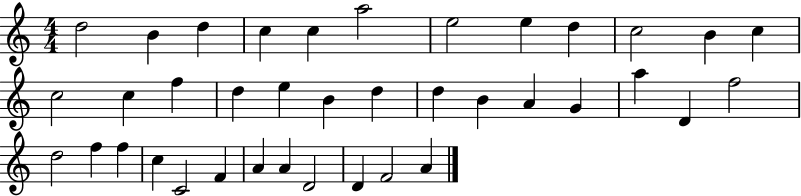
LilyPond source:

{
  \clef treble
  \numericTimeSignature
  \time 4/4
  \key c \major
  d''2 b'4 d''4 | c''4 c''4 a''2 | e''2 e''4 d''4 | c''2 b'4 c''4 | \break c''2 c''4 f''4 | d''4 e''4 b'4 d''4 | d''4 b'4 a'4 g'4 | a''4 d'4 f''2 | \break d''2 f''4 f''4 | c''4 c'2 f'4 | a'4 a'4 d'2 | d'4 f'2 a'4 | \break \bar "|."
}